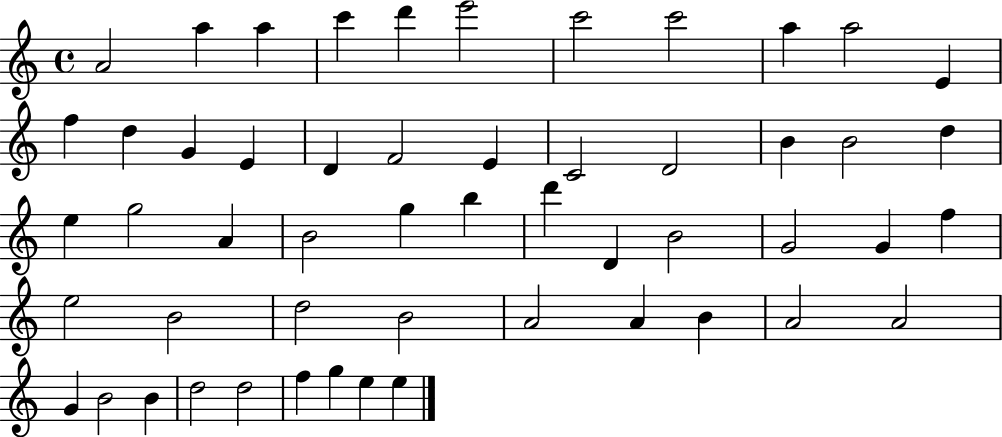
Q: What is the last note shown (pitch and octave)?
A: E5